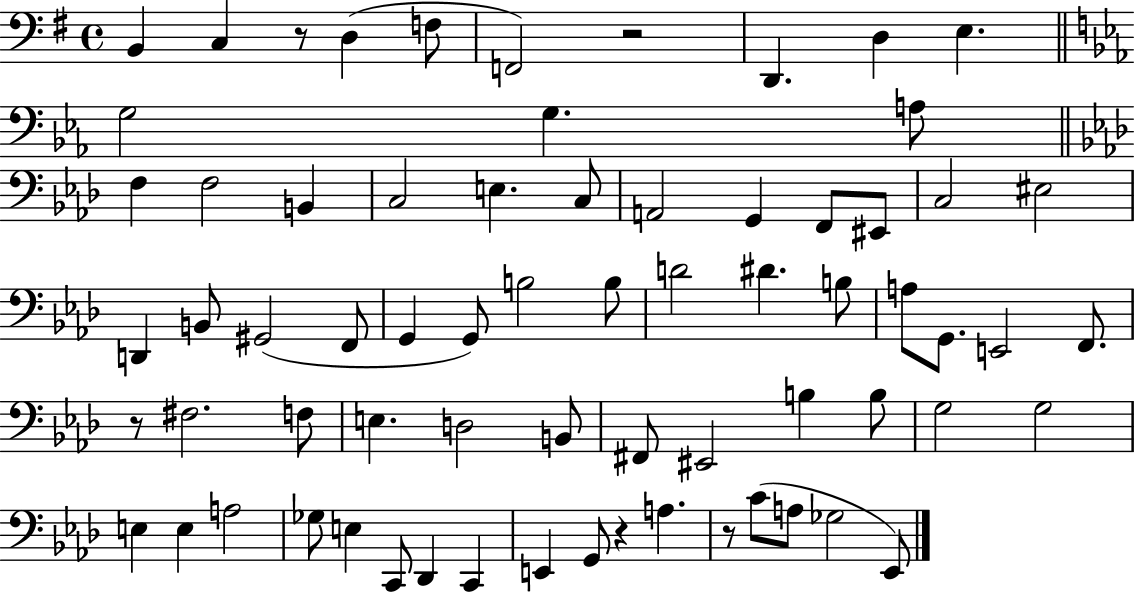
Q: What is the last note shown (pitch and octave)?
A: Eb2